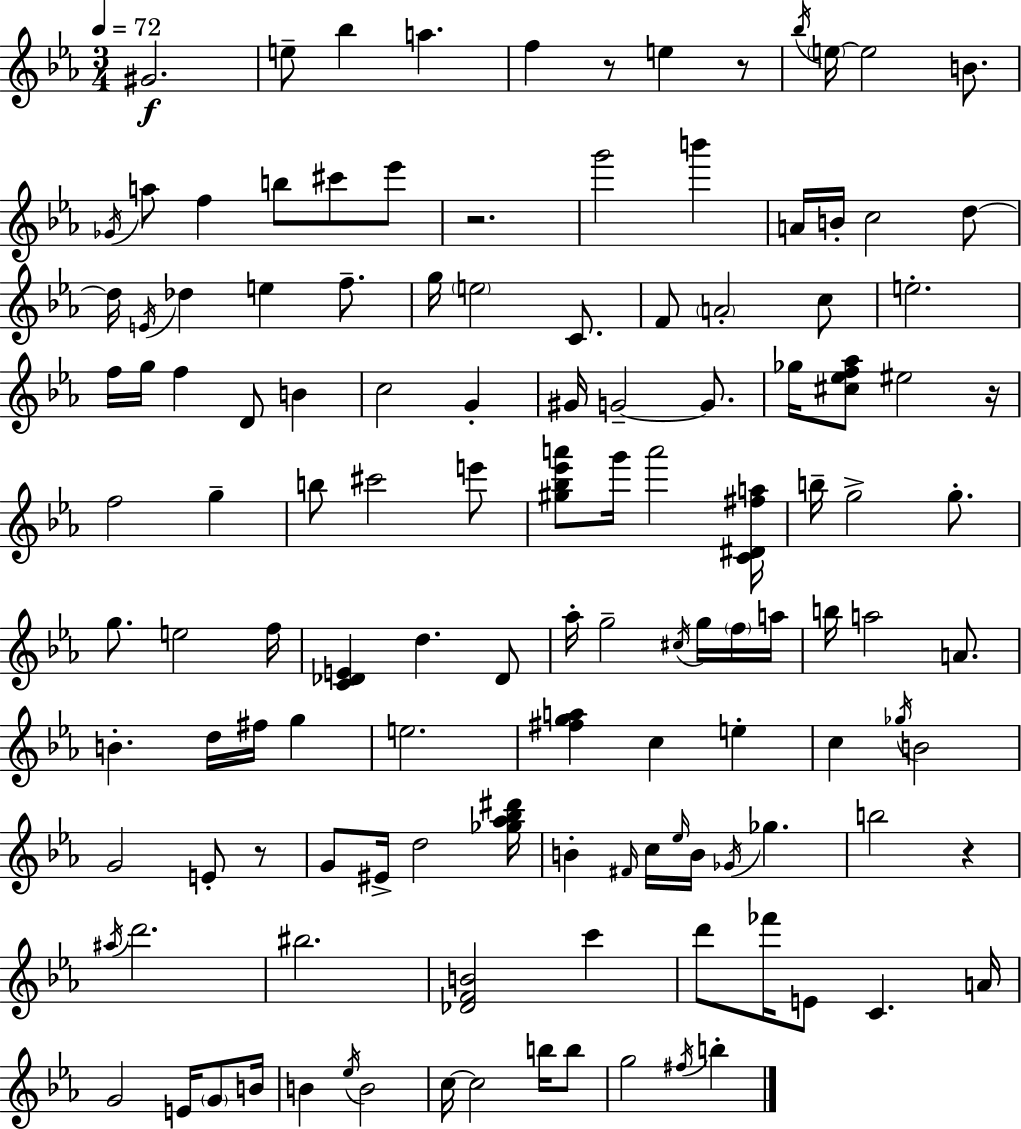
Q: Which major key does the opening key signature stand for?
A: Eb major